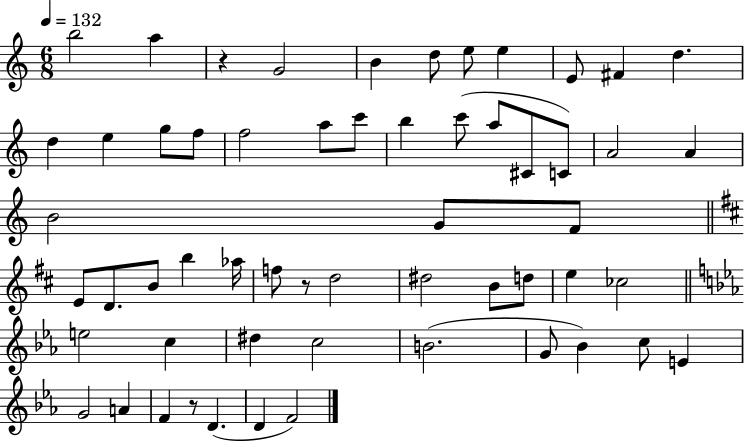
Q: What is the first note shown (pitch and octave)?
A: B5